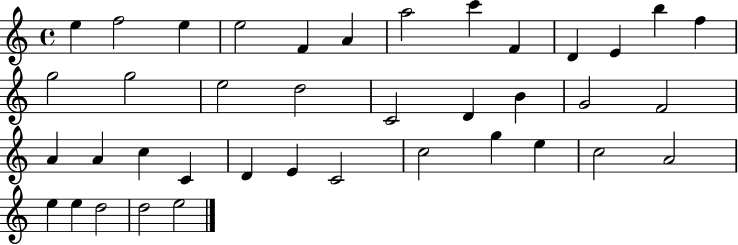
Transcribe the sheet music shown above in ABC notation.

X:1
T:
M:C
L:1/8
K:C
e2 f4 e2 | e4 F2 A2 | a4 c'2 F2 | D2 E2 b2 f2 |
g4 g4 | e4 d4 | C4 D2 B2 | G4 F4 |
A2 A2 c2 C2 | D2 E2 C4 | c4 g2 e2 | c4 A4 |
e2 e2 d4 | d4 e4 |]